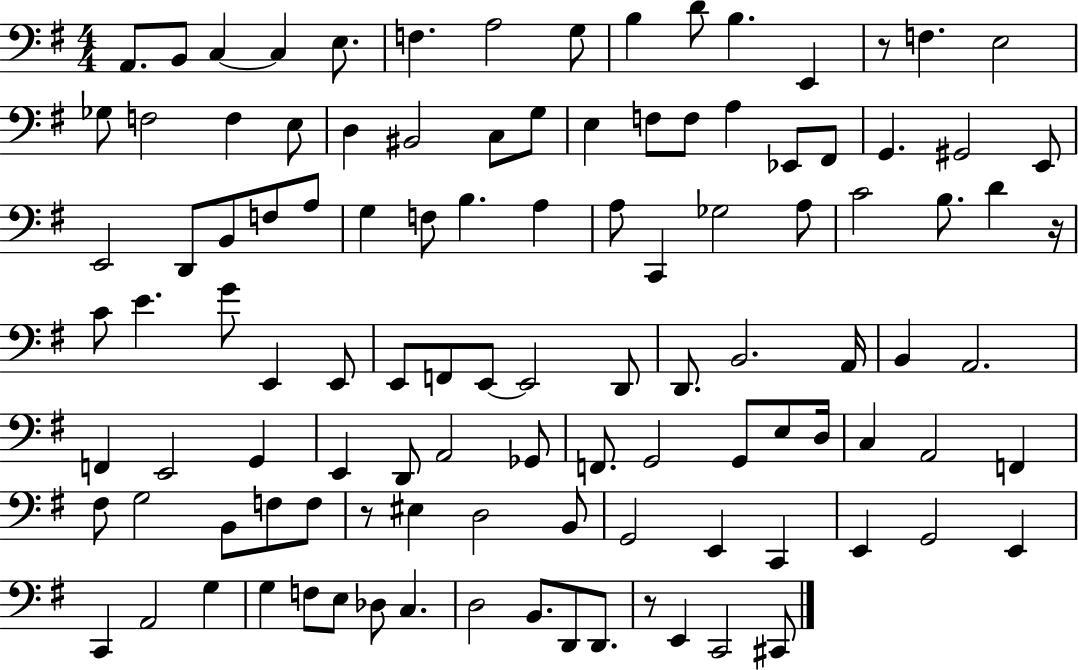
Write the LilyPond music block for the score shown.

{
  \clef bass
  \numericTimeSignature
  \time 4/4
  \key g \major
  a,8. b,8 c4~ c4 e8. | f4. a2 g8 | b4 d'8 b4. e,4 | r8 f4. e2 | \break ges8 f2 f4 e8 | d4 bis,2 c8 g8 | e4 f8 f8 a4 ees,8 fis,8 | g,4. gis,2 e,8 | \break e,2 d,8 b,8 f8 a8 | g4 f8 b4. a4 | a8 c,4 ges2 a8 | c'2 b8. d'4 r16 | \break c'8 e'4. g'8 e,4 e,8 | e,8 f,8 e,8~ e,2 d,8 | d,8. b,2. a,16 | b,4 a,2. | \break f,4 e,2 g,4 | e,4 d,8 a,2 ges,8 | f,8. g,2 g,8 e8 d16 | c4 a,2 f,4 | \break fis8 g2 b,8 f8 f8 | r8 eis4 d2 b,8 | g,2 e,4 c,4 | e,4 g,2 e,4 | \break c,4 a,2 g4 | g4 f8 e8 des8 c4. | d2 b,8. d,8 d,8. | r8 e,4 c,2 cis,8 | \break \bar "|."
}